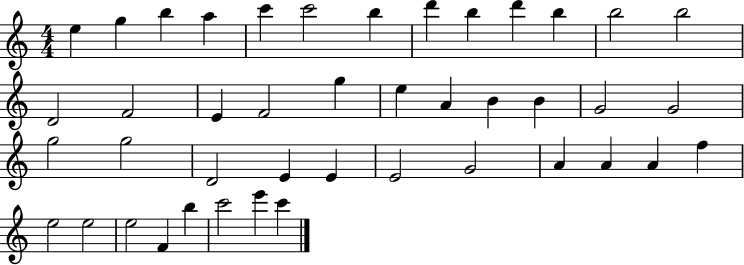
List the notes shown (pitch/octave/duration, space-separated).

E5/q G5/q B5/q A5/q C6/q C6/h B5/q D6/q B5/q D6/q B5/q B5/h B5/h D4/h F4/h E4/q F4/h G5/q E5/q A4/q B4/q B4/q G4/h G4/h G5/h G5/h D4/h E4/q E4/q E4/h G4/h A4/q A4/q A4/q F5/q E5/h E5/h E5/h F4/q B5/q C6/h E6/q C6/q